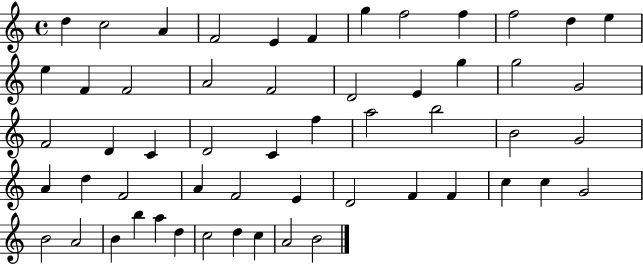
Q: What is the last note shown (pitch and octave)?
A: B4